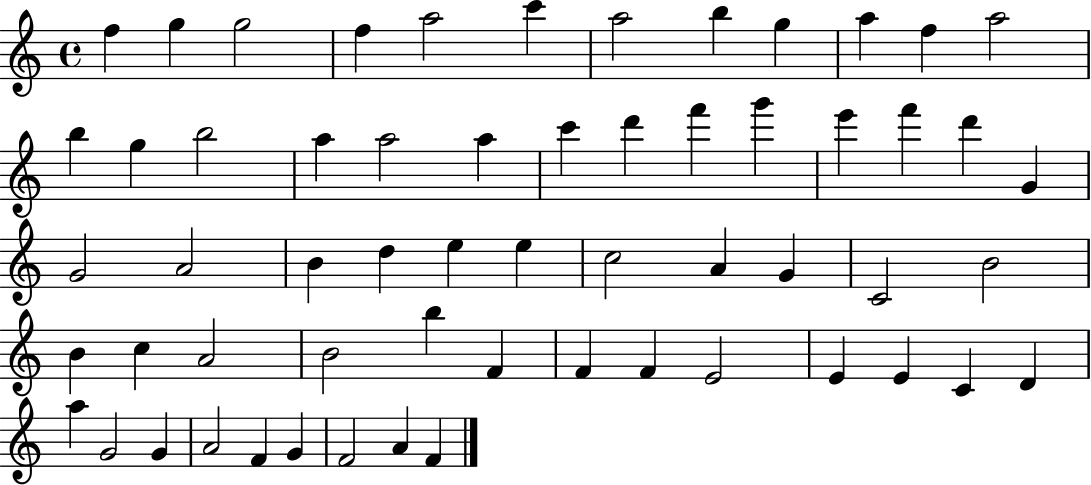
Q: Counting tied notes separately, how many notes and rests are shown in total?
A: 59